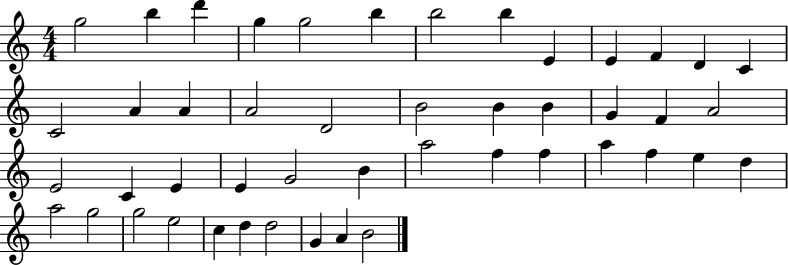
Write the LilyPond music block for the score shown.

{
  \clef treble
  \numericTimeSignature
  \time 4/4
  \key c \major
  g''2 b''4 d'''4 | g''4 g''2 b''4 | b''2 b''4 e'4 | e'4 f'4 d'4 c'4 | \break c'2 a'4 a'4 | a'2 d'2 | b'2 b'4 b'4 | g'4 f'4 a'2 | \break e'2 c'4 e'4 | e'4 g'2 b'4 | a''2 f''4 f''4 | a''4 f''4 e''4 d''4 | \break a''2 g''2 | g''2 e''2 | c''4 d''4 d''2 | g'4 a'4 b'2 | \break \bar "|."
}